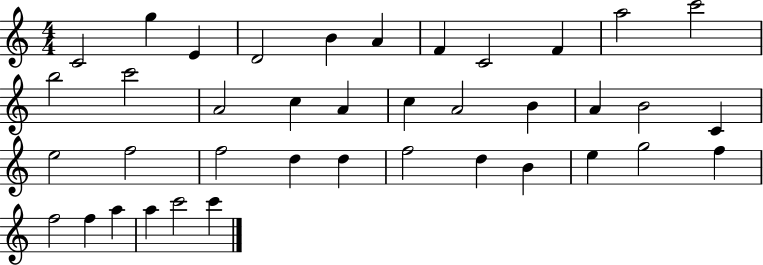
{
  \clef treble
  \numericTimeSignature
  \time 4/4
  \key c \major
  c'2 g''4 e'4 | d'2 b'4 a'4 | f'4 c'2 f'4 | a''2 c'''2 | \break b''2 c'''2 | a'2 c''4 a'4 | c''4 a'2 b'4 | a'4 b'2 c'4 | \break e''2 f''2 | f''2 d''4 d''4 | f''2 d''4 b'4 | e''4 g''2 f''4 | \break f''2 f''4 a''4 | a''4 c'''2 c'''4 | \bar "|."
}